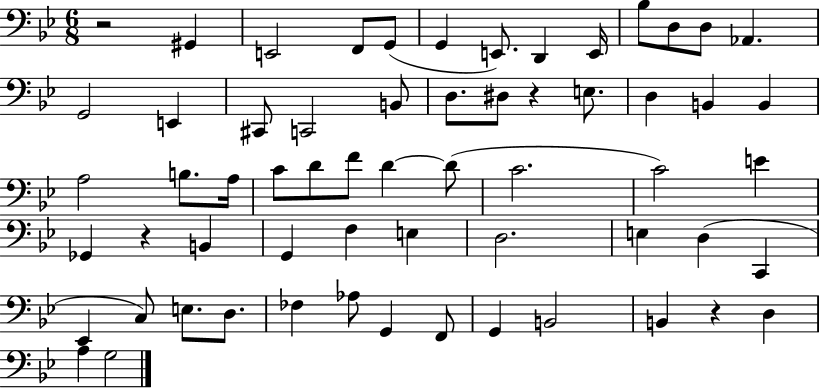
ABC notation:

X:1
T:
M:6/8
L:1/8
K:Bb clef=bass
z4 ^G,,2 | =E,,4 F,, (G,, | G,,2 =E,,3/2) D,,2 =E,,/2 | B, D, D, _A,,3 |
G,,4 =E,,2 | ^C,, =C,,4 =B,, | D,3/2 ^D, z2 =E,3/2 | D,2 =B,,2 =B,,2 |
A,4 =B,3/2 A,/2 | C D F D2- (D | C6 | C4) =E2 |
_G,,2 z2 =B,,2 | G,,2 F,2 =E,2 | D,6 | =E,2 (D,2 C,,2 |
E,,2 C,) =E,3/2 D,3/2 | _F,2 _A, G,,2 =F,, | G,,2 =B,,4 | =B,,2 z2 D,2 |
A,2 G,4 |]